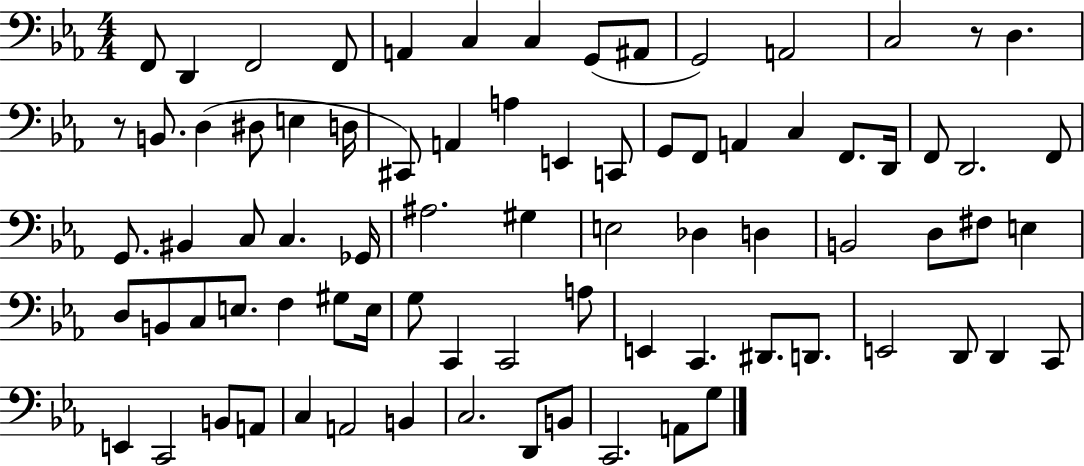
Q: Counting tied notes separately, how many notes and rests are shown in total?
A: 80